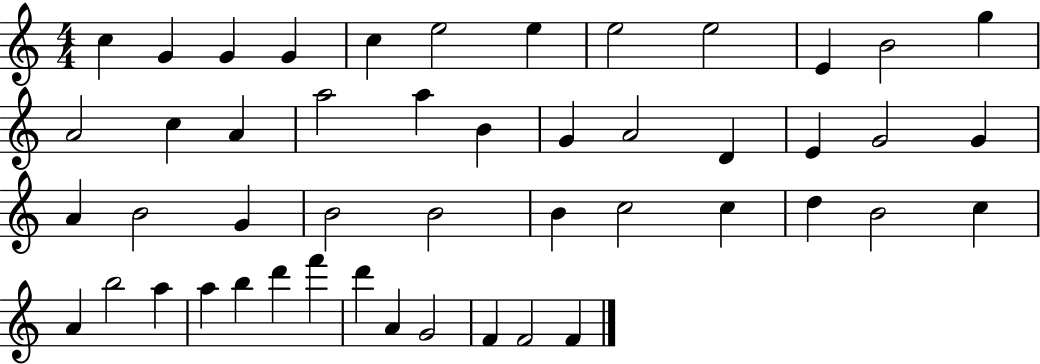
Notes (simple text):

C5/q G4/q G4/q G4/q C5/q E5/h E5/q E5/h E5/h E4/q B4/h G5/q A4/h C5/q A4/q A5/h A5/q B4/q G4/q A4/h D4/q E4/q G4/h G4/q A4/q B4/h G4/q B4/h B4/h B4/q C5/h C5/q D5/q B4/h C5/q A4/q B5/h A5/q A5/q B5/q D6/q F6/q D6/q A4/q G4/h F4/q F4/h F4/q